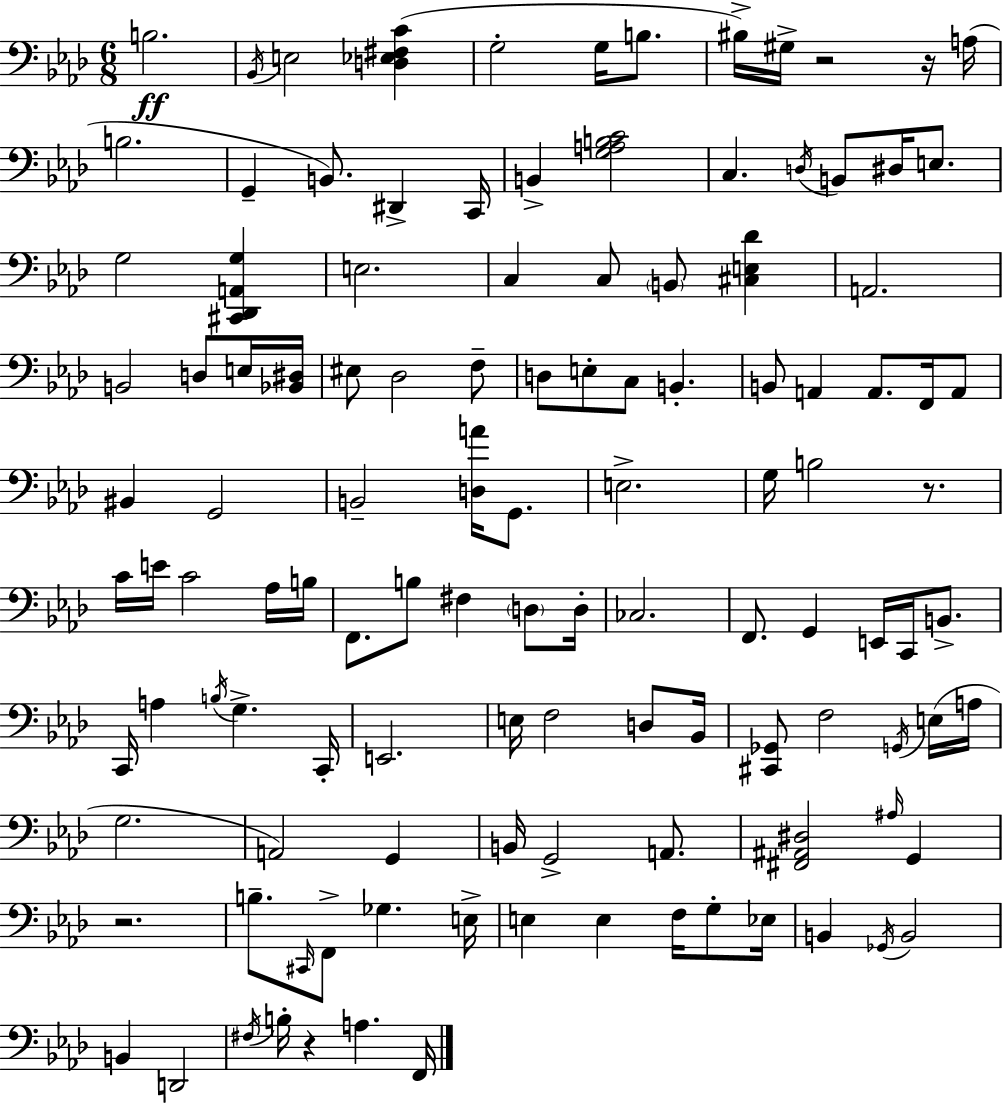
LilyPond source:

{
  \clef bass
  \numericTimeSignature
  \time 6/8
  \key aes \major
  b2.\ff | \acciaccatura { bes,16 } e2 <d ees fis c'>4( | g2-. g16 b8. | bis16->) gis16-> r2 r16 a16( | \break b2. | g,4-- b,8.) dis,4-> c,16 | b,4-> <g a b c'>2 | c4. \acciaccatura { d16 } b,8 dis16 e8. | \break g2 <cis, des, a, g>4 | e2. | c4 c8 \parenthesize b,8 <cis e des'>4 | a,2. | \break b,2 d8 e16 <bes, dis>16 | eis8 des2 f8-- | d8 e8-. c8 b,4.-. | b,8 a,4 a,8. f,16 a,8 | \break bis,4 g,2 | b,2-- <d a'>16 g,8. | e2.-> | g16 b2 r8. | \break c'16 e'16 c'2 aes16 b16 | f,8. b8 fis4 \parenthesize d8 d16-. | ces2. | f,8. g,4 e,16 c,16 b,8.-> | \break c,16 a4 \acciaccatura { b16 } g4.-> c,16-. | e,2. | e16 f2 d8 bes,16 | <cis, ges,>8 f2 \acciaccatura { g,16 } e16( a16 | \break g2. | a,2) g,4 | b,16 g,2-> a,8. | <fis, ais, dis>2 \grace { ais16 } g,4 | \break r2. | b8.-- \grace { cis,16 } f,8-> ges4. e16-> | e4 e4 f16 g8-. ees16 | b,4 \acciaccatura { ges,16 } b,2 | \break b,4 d,2 | \acciaccatura { fis16 } b16-. r4 a4. f,16 | \bar "|."
}